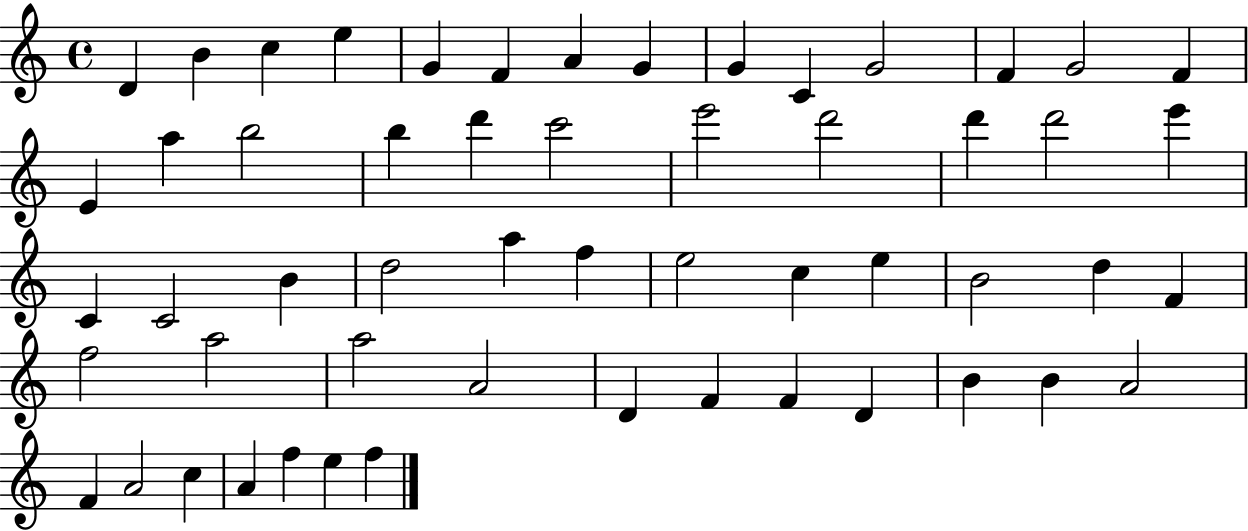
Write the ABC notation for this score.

X:1
T:
M:C
L:1/8
K:C
D2 B2 c2 e2 | G2 F2 A2 G2 | G2 C2 G4 | F2 G4 F2 |
E2 a2 b4 | b2 d'2 c'4 | e'4 d'4 | d'2 d'4 e'2 |
C2 C4 B2 | d4 a2 f2 | e4 c2 e2 | B4 d2 F2 |
f4 a4 | a4 A4 | D2 F2 F2 D2 | B2 B2 A4 |
F2 A4 c2 | A2 f2 e2 f2 |]